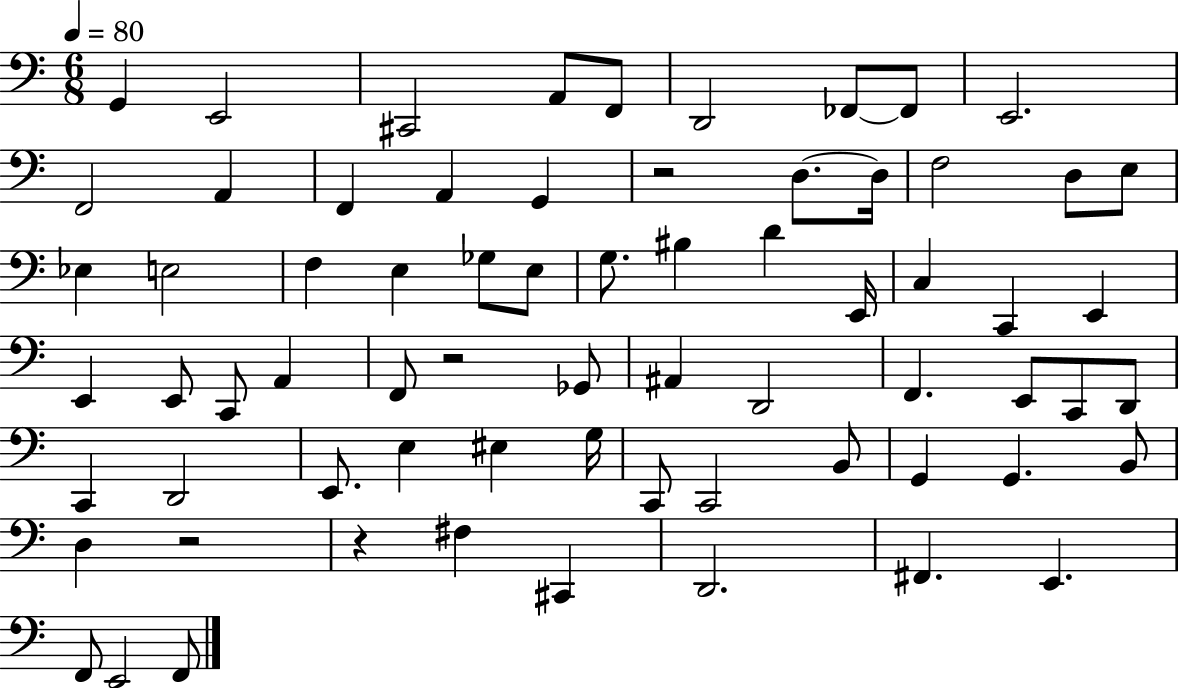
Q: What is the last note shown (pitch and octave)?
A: F2